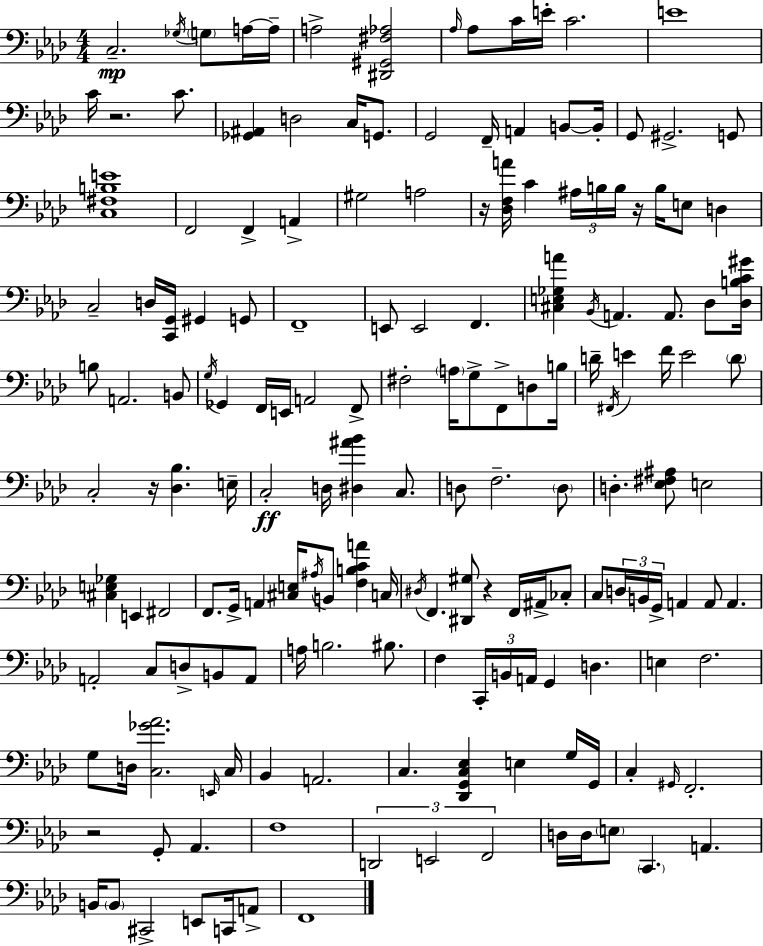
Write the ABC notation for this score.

X:1
T:
M:4/4
L:1/8
K:Fm clef=bass
!mp!!tenuto!C,6 {/_G,/2} =G, =A,/2- !tenuto!=A,/2 | !accent!=A,4 [^D,,^G,,^F,_A,]4 | {A,/2} A, C/2 .=E/2 C6 | =E8 |
C/2 z6 C3/2 | [_G,,^A,,]2 =D,4 C,/2 =G,,3/2 | G,,4 !tenuto!F,,/2 =A,,2 =B,,- .=B,,/2 | G,, !accent!^G,,6 =G,, |
[C,^F,=B,=E]8 | F,,4 !accent!F,,2 !accent!=A,,2 | ^G,4 =A,4 | z/2 [D,F,=A]/2 C2 (3^A,/2 =B,/2 =B,/2 z/2 =B,/2 =E, =D,2 |
!tenuto!C,4 =D,/2 [C,,G,,]/2 ^G,,2 =G,, | !tenuto!F,,8 | =E,, =E,,4 F,,3 | [^C,=E,_G,=A]2 {/B,,/2} =A,,3 =A,,3/2 D, [D,=B,=C^G]/2 |
=B, =A,,6 =B,, | {/G,/2} _G,,2 F,,/2 =E,,/2 =A,,4 !accent!F,, | .^F,4 =A,/2 !accent!G, !accent!=F,, =D, =B,/2 | !tenuto!=D/2 {/^F,,/2} =E2 =F/2 =E4 =D |
.C,4 z/2 [D,B,]3 !tenuto!=E,/2 | !ff!.C,4 =D,/2 [^D,^AB]2 C,3/2 | =D, !tenuto!F,6 =D, | .=D,3 [E,^F,^A,] =E,4 |
[^C,=E,_G,]2 =E,,2 ^F,,4 | F,,3/2 !accent!G,,/2 =A,,2 [^C,=E,]/2 {/^A,/2} =B,, [F,=B,=C=A]2 =C,/2 | {/^D,/2} F,,3 [^D,,^G,] z2 F,,/2 !accent!^A,,/2 ._C, | C, (3=D,/2 =B,,/2 !accent!G,,/2 =A,,2 =A,, =A,,3 |
.=A,,4 C, !accent!=D, =B,, =A,, | =A,/2 =B,6 ^B,3/2 | F,2 (3.C,,/2 =B,,/2 =A,,/2 G,,2 =D,3 | =E,2 F,6 |
G, =D,/2 [C,_GA]6 {=E,,/2} C,/2 | B,,2 =A,,6 | C,3 [D,,G,,C,E,]2 =E,2 G,/2 G,,/2 | .C,2 {^G,,/2} .F,,6 |
z4 .G,, A,,3 | F,8 | (3=D,,4 =E,,4 F,,4 | =D,/2 =D,/2 =E, C,,3 =A,,3 |
=B,,/2 =B,, !accent!^C,,4 =E,, =C,,/2 !accent!=A,, | F,,8 |]